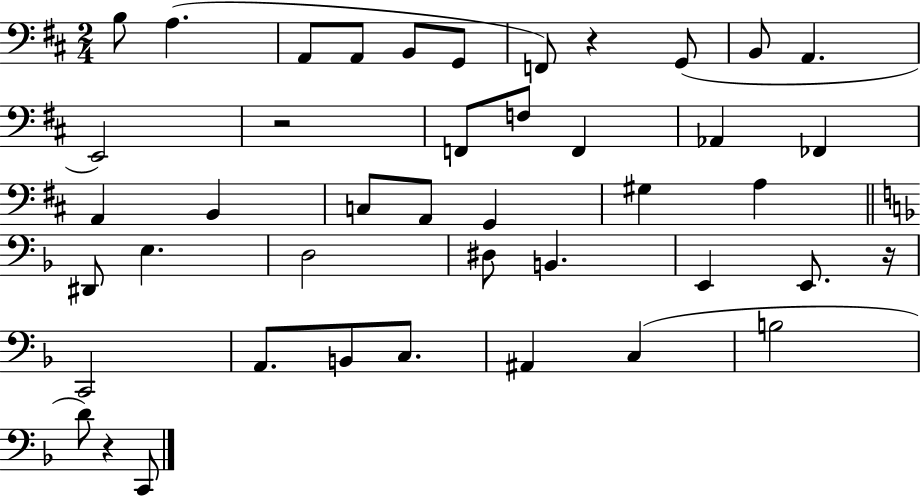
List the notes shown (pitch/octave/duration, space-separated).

B3/e A3/q. A2/e A2/e B2/e G2/e F2/e R/q G2/e B2/e A2/q. E2/h R/h F2/e F3/e F2/q Ab2/q Fb2/q A2/q B2/q C3/e A2/e G2/q G#3/q A3/q D#2/e E3/q. D3/h D#3/e B2/q. E2/q E2/e. R/s C2/h A2/e. B2/e C3/e. A#2/q C3/q B3/h D4/e R/q C2/e